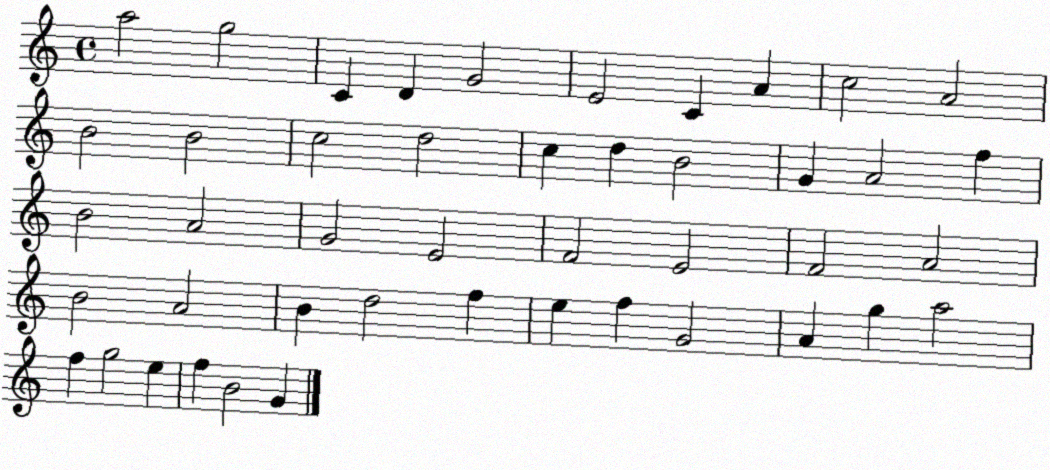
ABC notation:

X:1
T:
M:C
L:1/8
K:C
a4 g4 | C2 D2 G4 | E4 C2 A2 | c4 A4 |
B4 B4 | c4 d4 | c2 d2 B4 | G2 A4 f2 |
B4 A4 | G4 E4 | F4 E4 | F4 A4 |
B4 A4 | B2 d4 f2 | e2 f2 G4 | A2 g2 a4 |
f2 g4 e2 | f2 B4 G2 |]